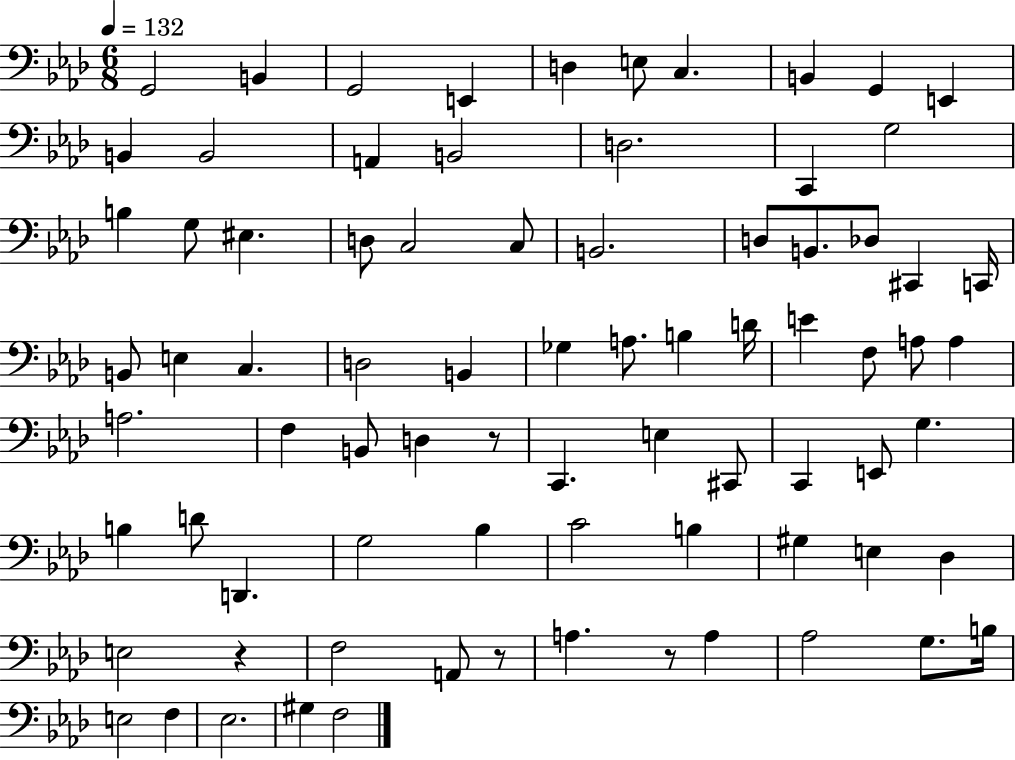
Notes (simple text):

G2/h B2/q G2/h E2/q D3/q E3/e C3/q. B2/q G2/q E2/q B2/q B2/h A2/q B2/h D3/h. C2/q G3/h B3/q G3/e E#3/q. D3/e C3/h C3/e B2/h. D3/e B2/e. Db3/e C#2/q C2/s B2/e E3/q C3/q. D3/h B2/q Gb3/q A3/e. B3/q D4/s E4/q F3/e A3/e A3/q A3/h. F3/q B2/e D3/q R/e C2/q. E3/q C#2/e C2/q E2/e G3/q. B3/q D4/e D2/q. G3/h Bb3/q C4/h B3/q G#3/q E3/q Db3/q E3/h R/q F3/h A2/e R/e A3/q. R/e A3/q Ab3/h G3/e. B3/s E3/h F3/q Eb3/h. G#3/q F3/h